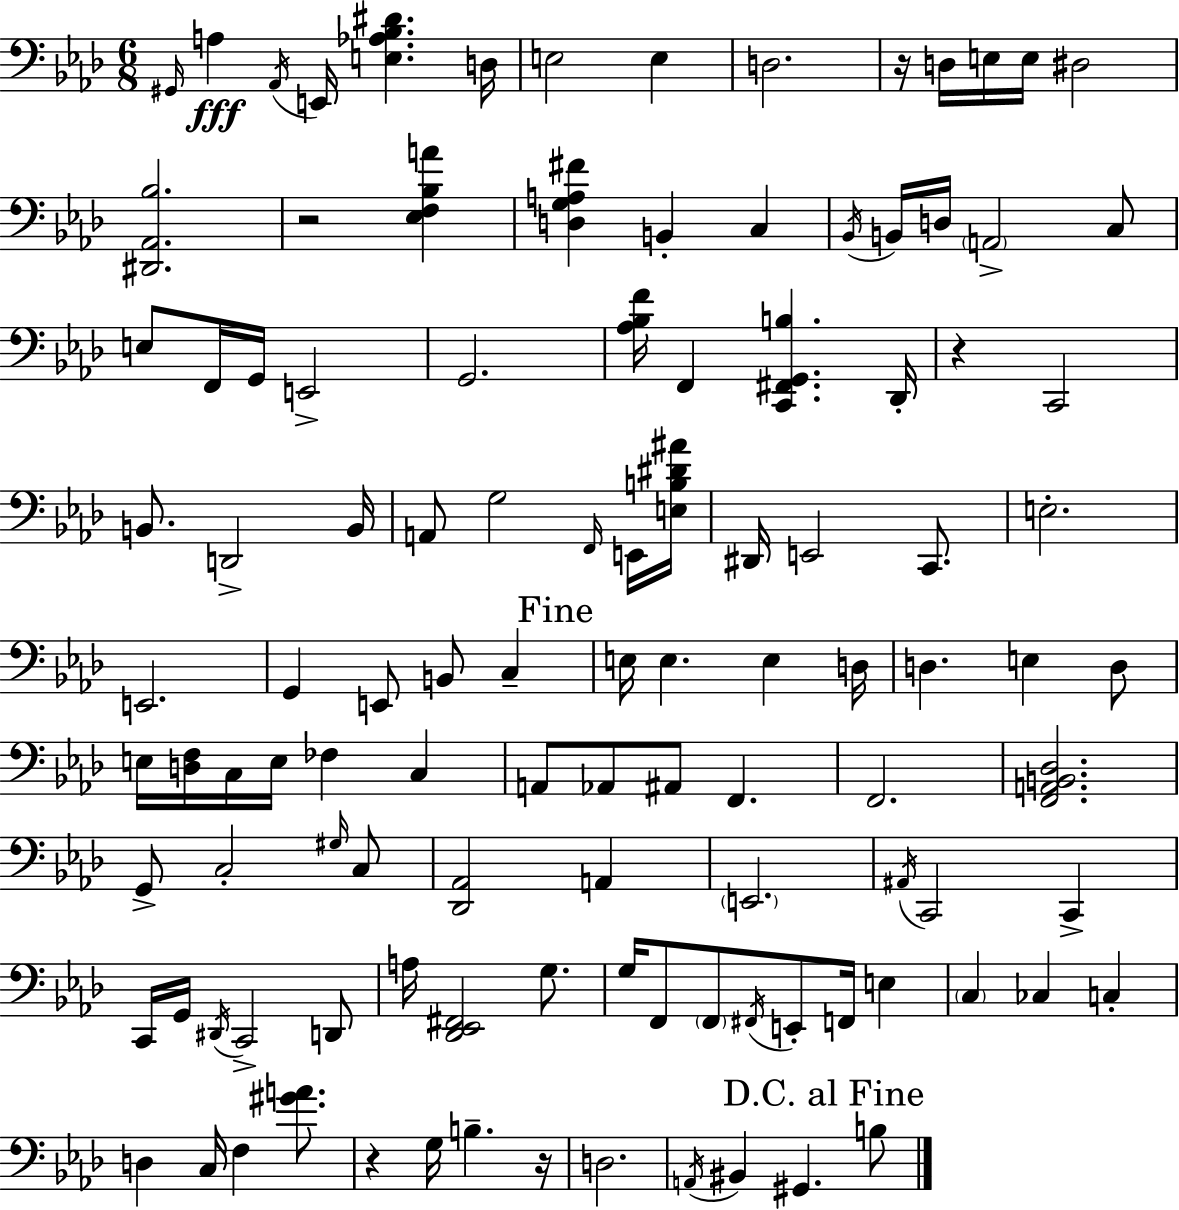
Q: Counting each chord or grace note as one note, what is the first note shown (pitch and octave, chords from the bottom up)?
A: G#2